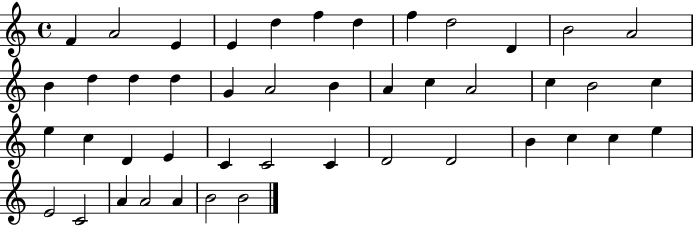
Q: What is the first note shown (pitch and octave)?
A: F4